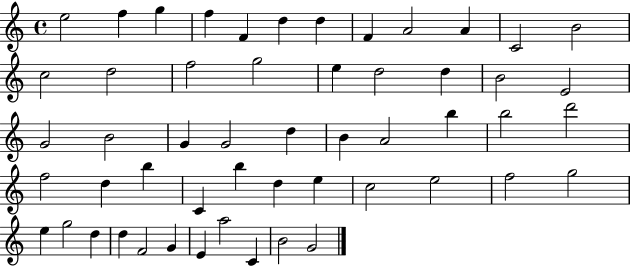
{
  \clef treble
  \time 4/4
  \defaultTimeSignature
  \key c \major
  e''2 f''4 g''4 | f''4 f'4 d''4 d''4 | f'4 a'2 a'4 | c'2 b'2 | \break c''2 d''2 | f''2 g''2 | e''4 d''2 d''4 | b'2 e'2 | \break g'2 b'2 | g'4 g'2 d''4 | b'4 a'2 b''4 | b''2 d'''2 | \break f''2 d''4 b''4 | c'4 b''4 d''4 e''4 | c''2 e''2 | f''2 g''2 | \break e''4 g''2 d''4 | d''4 f'2 g'4 | e'4 a''2 c'4 | b'2 g'2 | \break \bar "|."
}